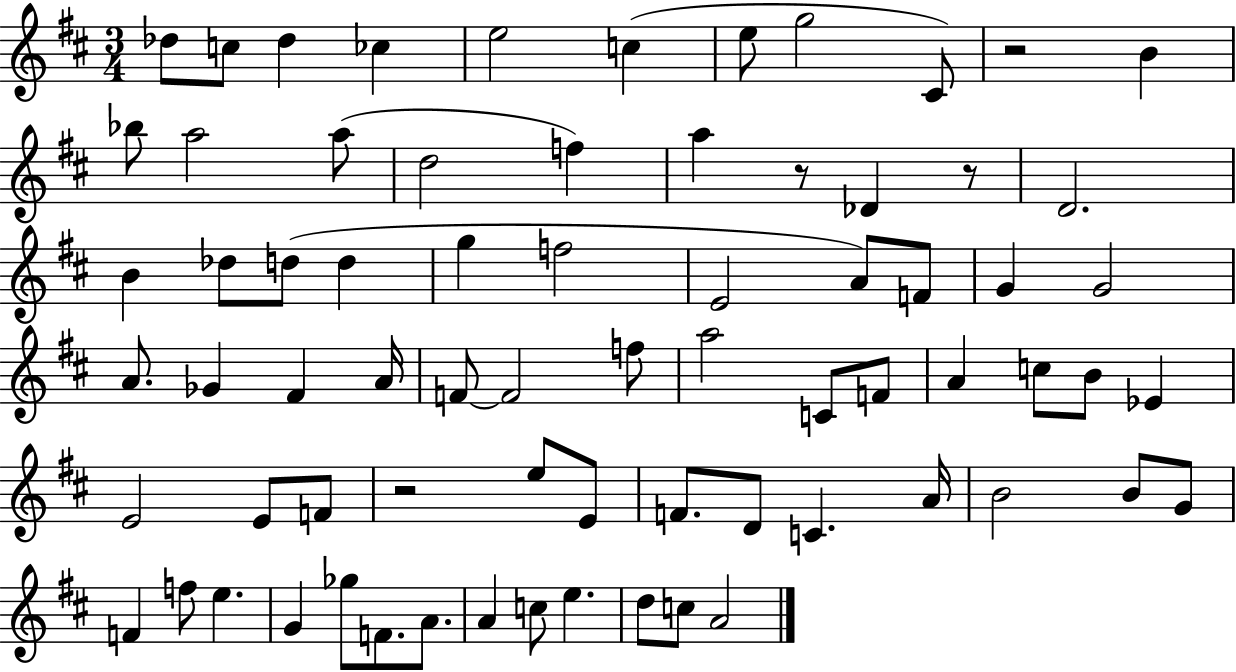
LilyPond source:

{
  \clef treble
  \numericTimeSignature
  \time 3/4
  \key d \major
  des''8 c''8 des''4 ces''4 | e''2 c''4( | e''8 g''2 cis'8) | r2 b'4 | \break bes''8 a''2 a''8( | d''2 f''4) | a''4 r8 des'4 r8 | d'2. | \break b'4 des''8 d''8( d''4 | g''4 f''2 | e'2 a'8) f'8 | g'4 g'2 | \break a'8. ges'4 fis'4 a'16 | f'8~ f'2 f''8 | a''2 c'8 f'8 | a'4 c''8 b'8 ees'4 | \break e'2 e'8 f'8 | r2 e''8 e'8 | f'8. d'8 c'4. a'16 | b'2 b'8 g'8 | \break f'4 f''8 e''4. | g'4 ges''8 f'8. a'8. | a'4 c''8 e''4. | d''8 c''8 a'2 | \break \bar "|."
}